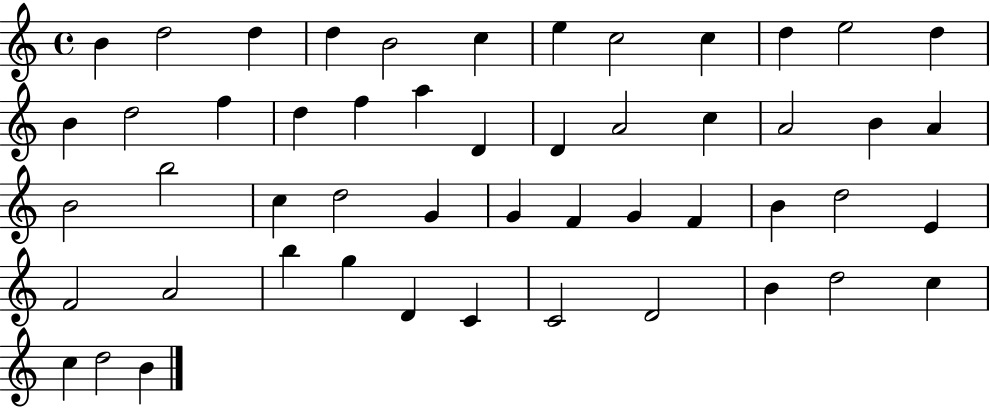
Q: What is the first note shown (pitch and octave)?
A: B4